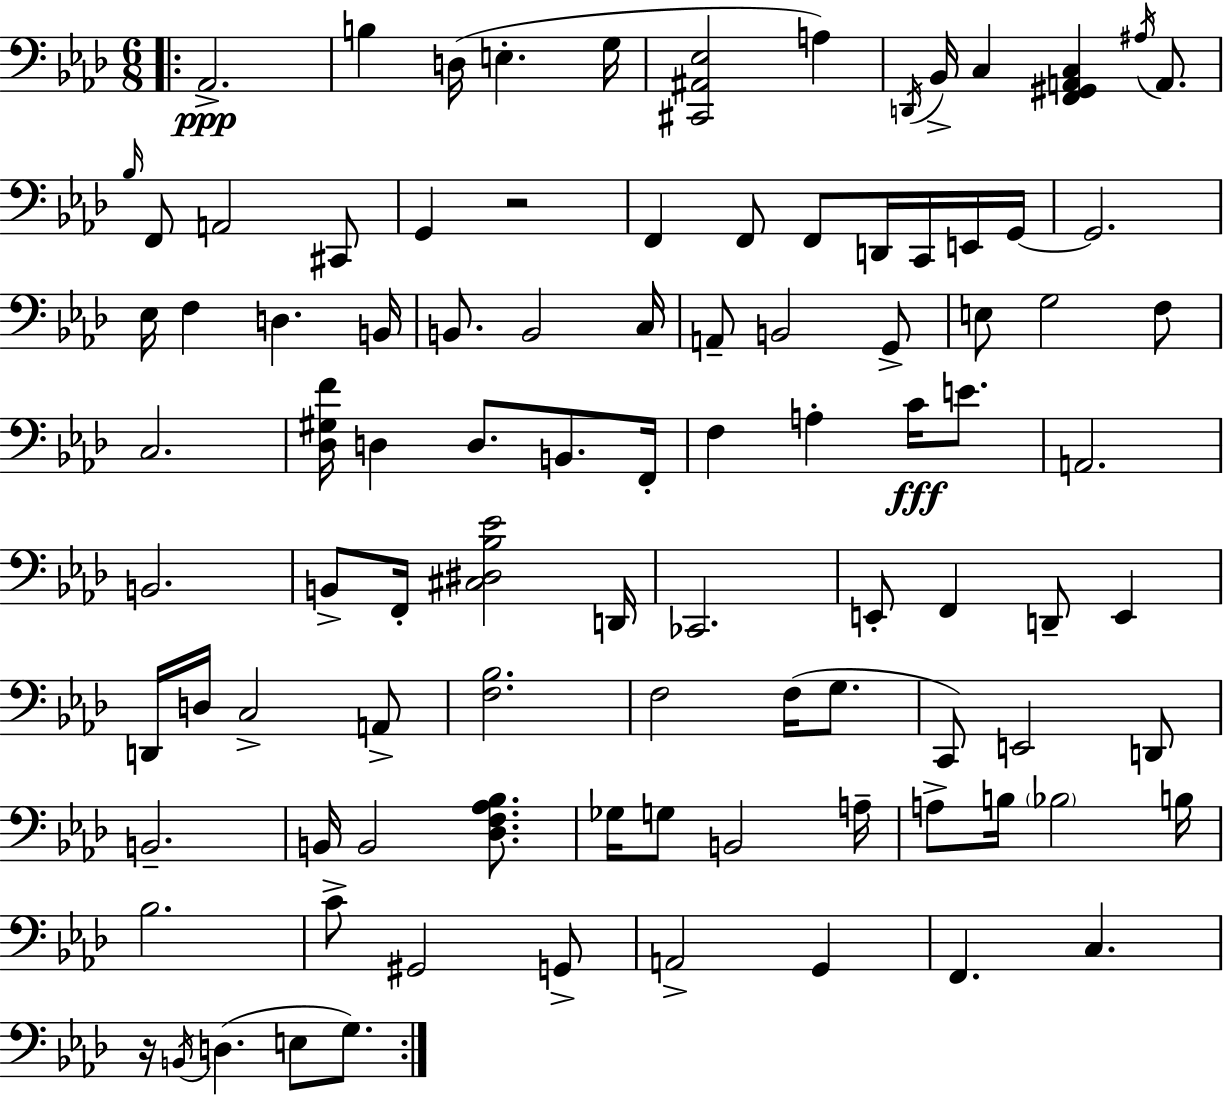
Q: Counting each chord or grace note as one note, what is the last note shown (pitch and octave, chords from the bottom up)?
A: G3